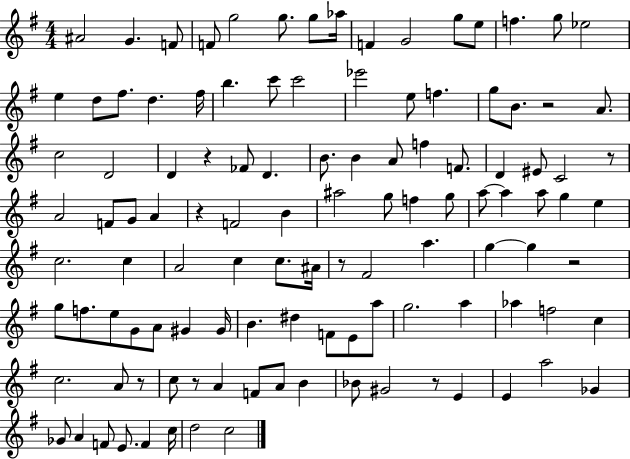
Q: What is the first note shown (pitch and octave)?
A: A#4